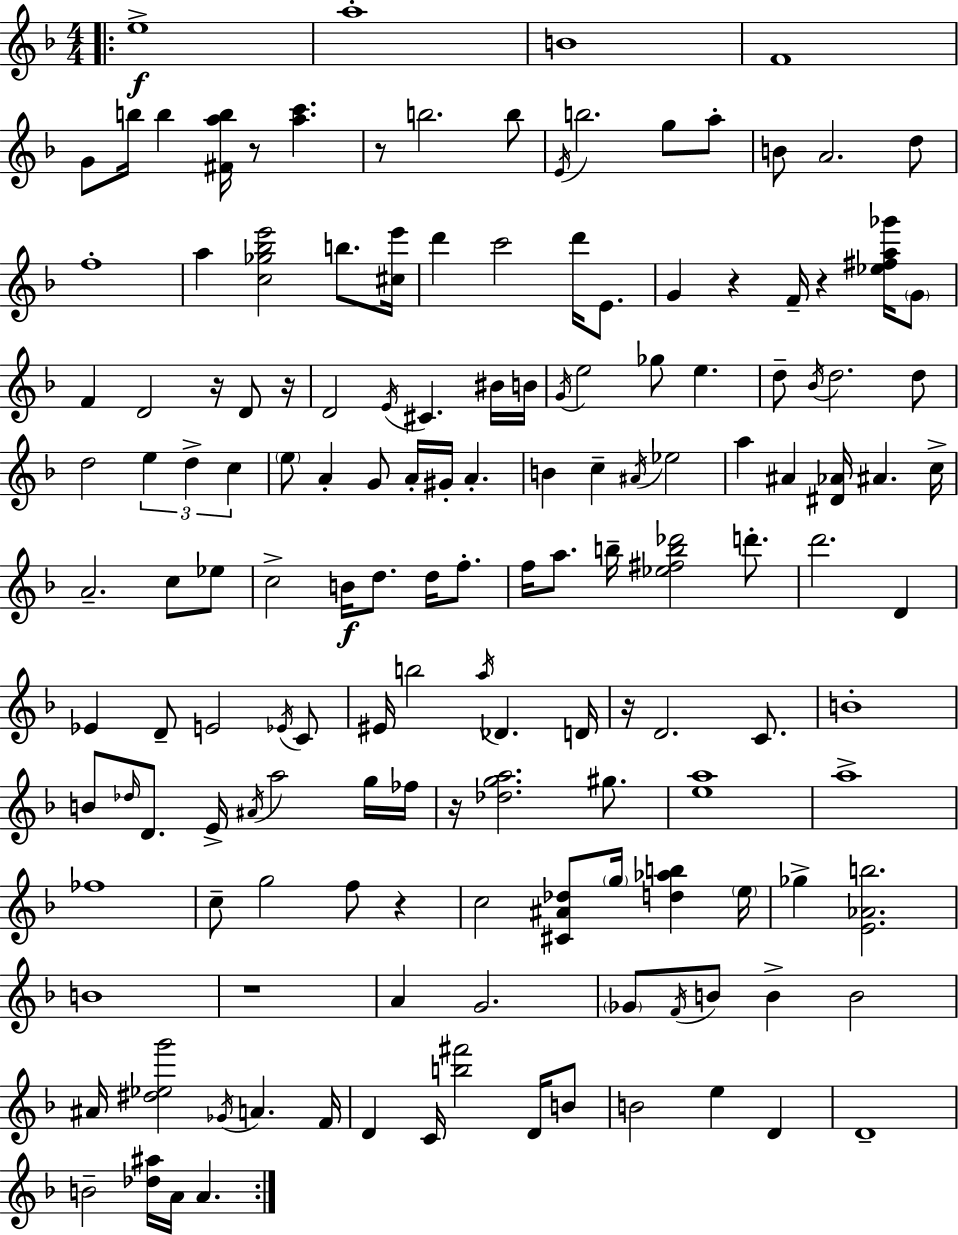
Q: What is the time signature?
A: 4/4